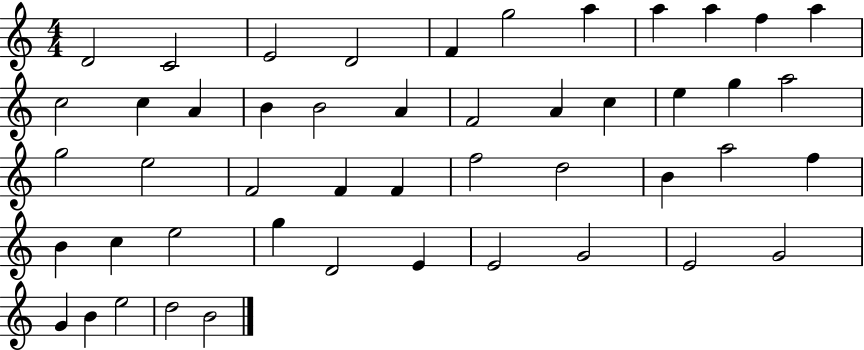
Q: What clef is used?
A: treble